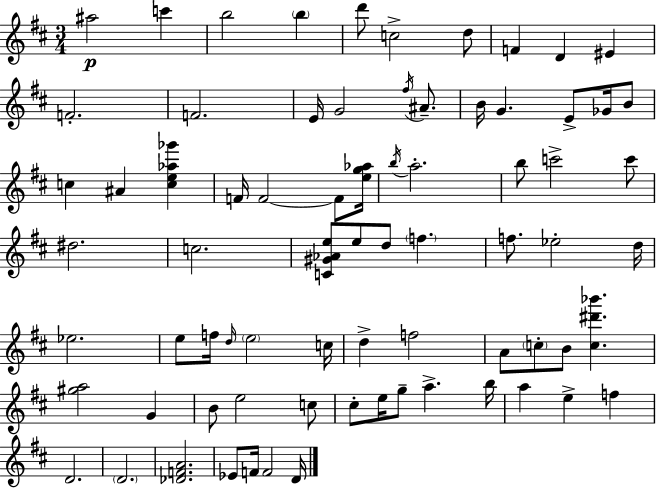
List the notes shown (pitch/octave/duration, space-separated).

A#5/h C6/q B5/h B5/q D6/e C5/h D5/e F4/q D4/q E#4/q F4/h. F4/h. E4/s G4/h {F#5/s} A#4/e. B4/s G4/q. E4/e Gb4/s B4/e C5/q A#4/q [C5,E5,Ab5,Gb6]/q F4/s F4/h F4/e [E5,G5,Ab5]/s {B5/s} A5/h. B5/e C6/h C6/e D#5/h. C5/h. [C4,G#4,Ab4,E5]/e E5/e D5/e F5/q. F5/e. Eb5/h D5/s Eb5/h. E5/e F5/s {D5/s} E5/h C5/s D5/q F5/h A4/e C5/e B4/e [C5,D#6,Bb6]/q. [G#5,A5]/h G4/q B4/e E5/h C5/e C#5/e E5/s G5/e A5/q. B5/s A5/q E5/q F5/q D4/h. D4/h. [Db4,F4,A4]/h. Eb4/e F4/s F4/h D4/s